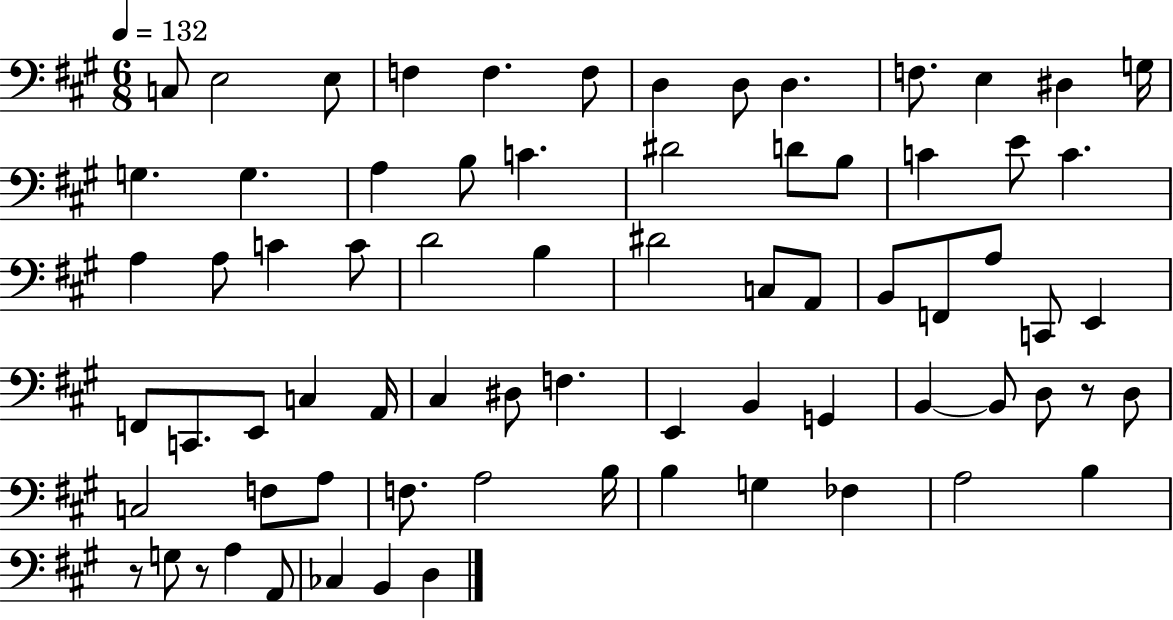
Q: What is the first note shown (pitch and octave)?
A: C3